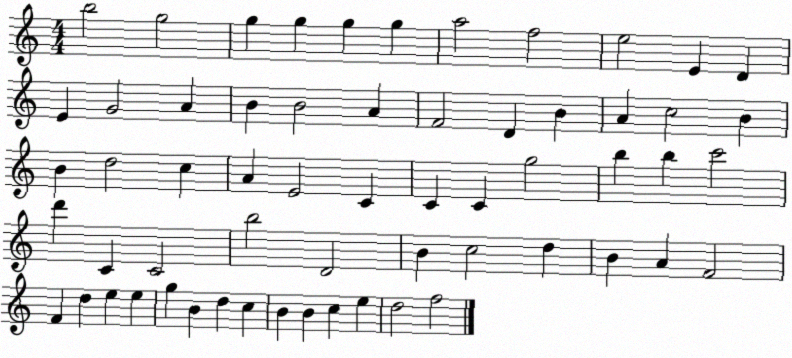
X:1
T:
M:4/4
L:1/8
K:C
b4 g4 | g2 g2 g2 g2 | a4 f4 | e4 E2 D2 |
E2 G4 A2 | B2 B4 A2 | F4 D2 B2 | A2 c4 B2 |
B2 d4 c2 | A2 E4 C2 | C2 C2 g4 | b2 b2 c'4 |
d'2 C2 C4 | b4 D4 | B2 c4 d2 | B2 A2 F4 |
F2 d2 e2 e2 | g2 B2 d2 c2 | B2 B2 c2 e2 | d4 f4 |]